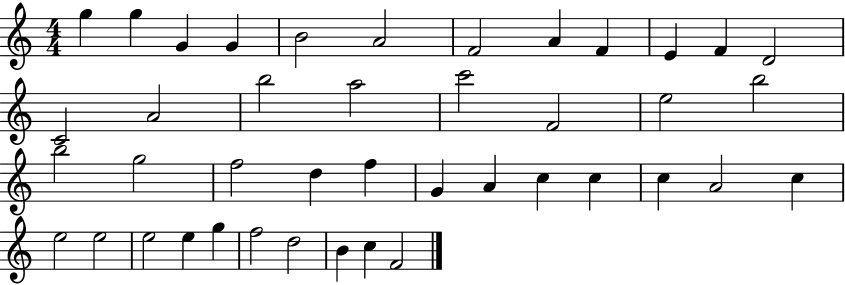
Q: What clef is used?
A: treble